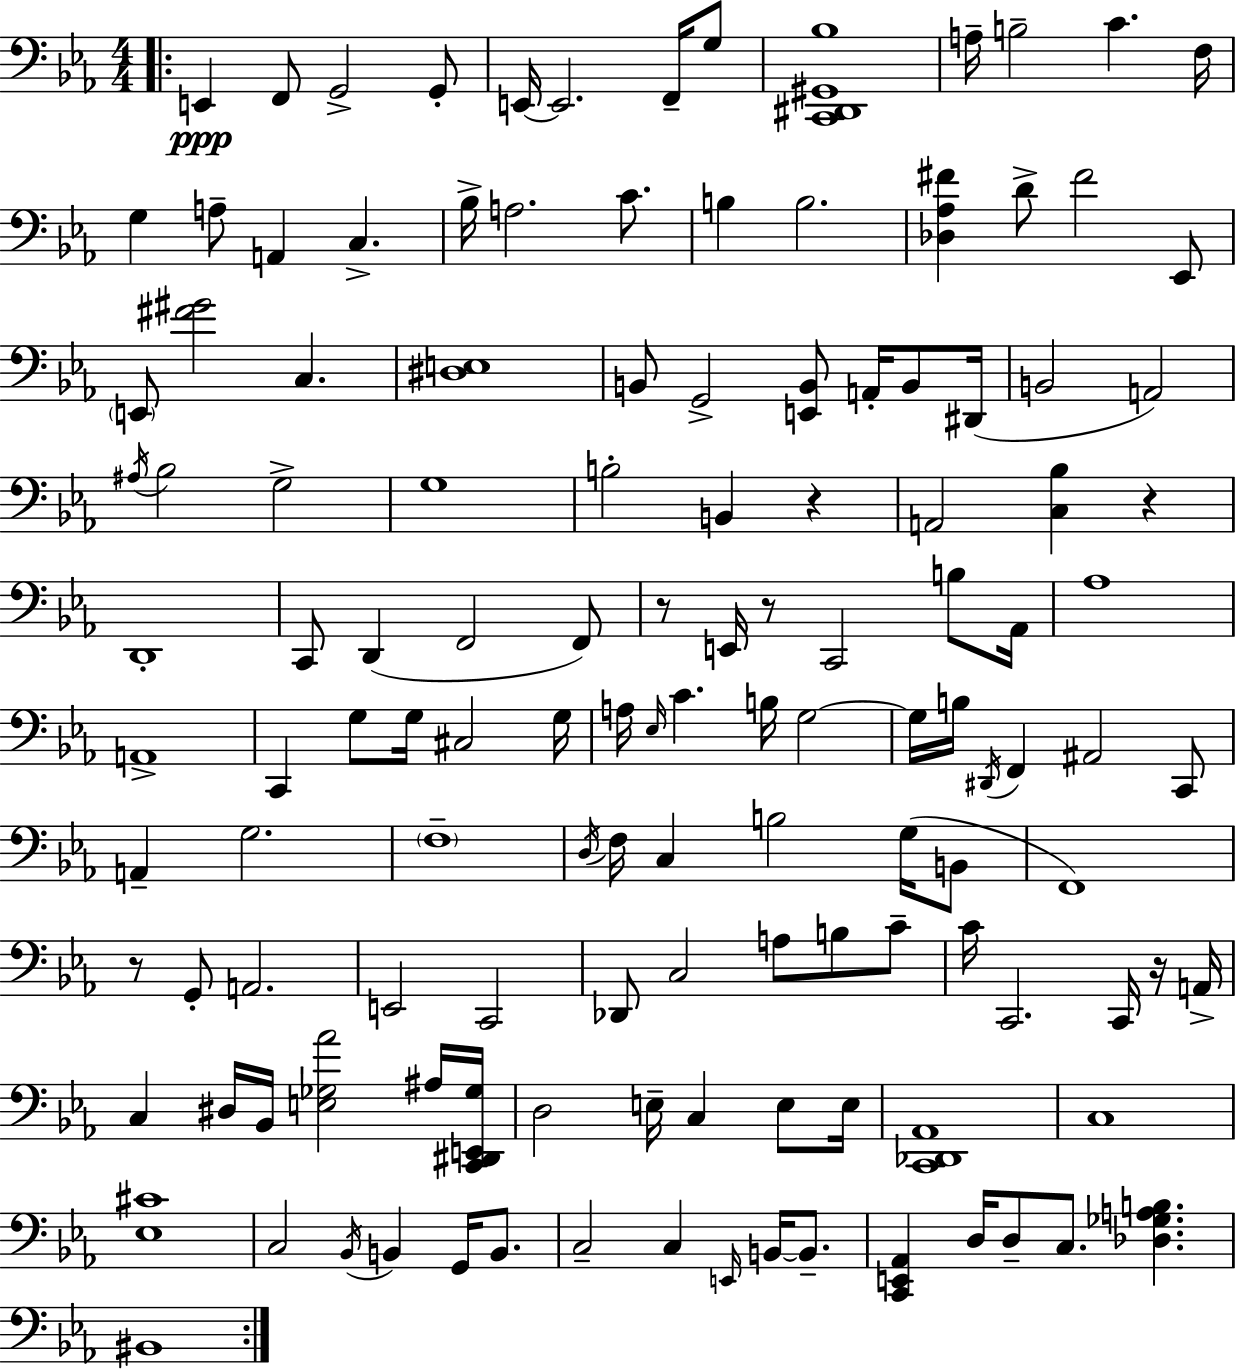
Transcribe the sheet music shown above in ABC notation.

X:1
T:
M:4/4
L:1/8
K:Cm clef=bass
|: !ppp!=E,,2 F,, !accent!G,,4 .G,, | =E,,/2- =E,,6 !tenuto!F,,/2 G, | [C,,^D,,^G,,B,]8 | !tenuto!=A,/2 !tenuto!=B,4 C3 F,/2 |
G,2 !tenuto!=A, =A,,2 !accent!C,3 | !accent!B,/2 =A,6 C3/2 | =B,2 =B,6 | [_D,A,^F]2 !accent!=D ^F4 E,, |
=E,, [^F^G]4 C,3 | [^D,=E,]8 | =B,, !accent!G,,4 [=E,,=B,,] .=A,,/2 =B,, (^D,,/2 | =B,,4 =A,,4) |
{/^A,/2} B,4 !accent!G,4 | G,8 | .=B,4 =B,,2 z2 | =A,,4 [C,B,]2 z2 |
.D,,8 | C,, (D,,2 F,,4 F,,) | z =E,,/2 z C,,4 =B, A,,/2 | A,8 |
!accent!=A,,8 | C,,2 G, G,/2 ^C,4 G,/2 | =A,/2 {E,/2} C3 =B,/2 G,4- | G,/2 =B,/2 {/^D,,/2} F,,2 ^A,,4 C,, |
!tenuto!=A,,2 G,6 | !tenuto!F,8 | {/D,/2} F,/2 C,2 =B,4 (G,/2 =B,, | F,,8) |
z .G,, =A,,6 | =E,,4 C,,4 | _D,, C,4 =A, =B, !tenuto!C | C/2 C,,6 C,,/2 z/2 !accent!=A,,/2 |
C,2 ^D,/2 B,,/2 [=E,_G,A]4 ^A,/2 [C,,^D,,=E,,_G,]/2 | D,4 !tenuto!=E,/2 C,2 =E, =E,/2 | [C,,_D,,A,,]8 | C,8 |
[E,^C]8 | C,4 {/B,,/2} =B,,2 G,,/2 =B,,3/2 | !tenuto!C,4 C,2 {=E,,/2} =B,,/2- !tenuto!=B,,3/2 | [C,,=E,,A,,]2 D,/2 !tenuto!D, C,3/2 [_D,_G,=A,=B,]3 |
^B,,8 :|